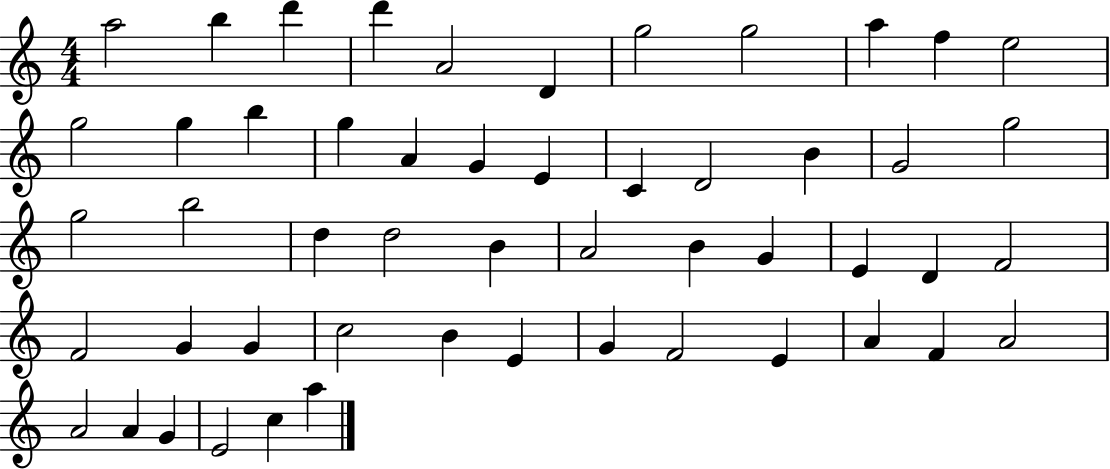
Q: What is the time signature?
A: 4/4